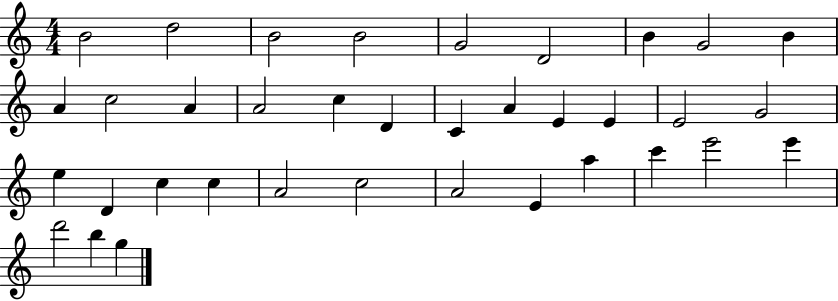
B4/h D5/h B4/h B4/h G4/h D4/h B4/q G4/h B4/q A4/q C5/h A4/q A4/h C5/q D4/q C4/q A4/q E4/q E4/q E4/h G4/h E5/q D4/q C5/q C5/q A4/h C5/h A4/h E4/q A5/q C6/q E6/h E6/q D6/h B5/q G5/q